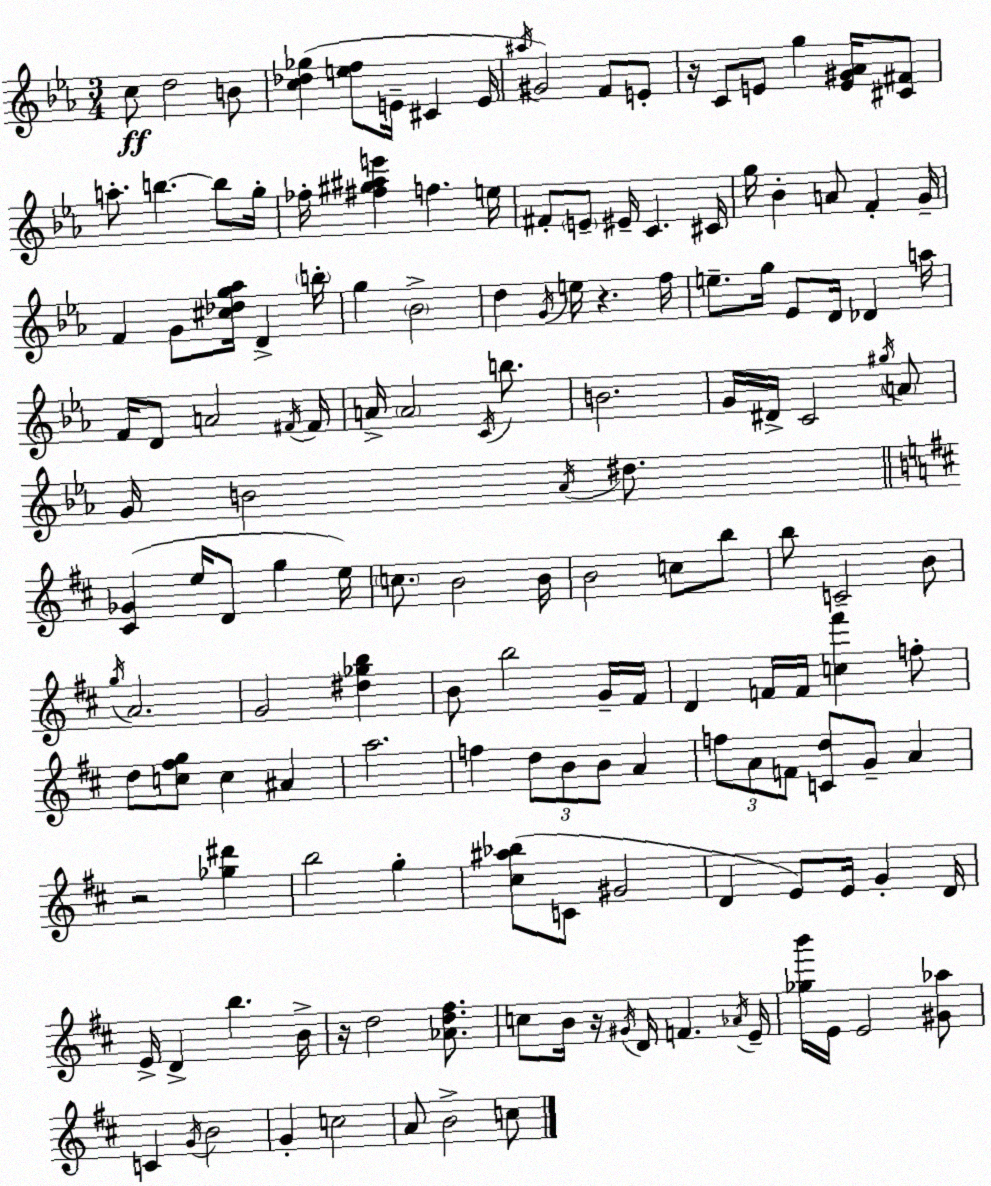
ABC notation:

X:1
T:
M:3/4
L:1/8
K:Eb
!ff!c d4 =B | ([c_d_g]2 [=ef] !tenuto!=E/2 ^C2 =E/2 | {/^a/2} ^G4) F .=E | z/2 C =E g2 [=E^GA]/2 [^C^F] |
.=a3/2 =b3- =b .g/2 | ._f/2 [^f^g^a=e']2 =f3 =e/2 | .^F !tenuto!=E !tenuto!^E/2 C3 ^C/2 | g/2 .B2 =A .F2 !tenuto!G/2 |
F2 G [^c_dga]/2 !accent!=D2 .=b/2 | g2 !accent!B4 | d2 {/G/2} =e/2 z3 f/2 | !tenuto!=e3/2 g/2 _E D/2 _D2 =a/2 |
F/2 D =A4 {/^F/2} ^F/2 | !accent!=A/2 =A4 {/C/2} =b3/2 | =B6 | G/2 !accent!^D/2 C4 {/^g/2} =A |
G/2 =B4 {/A/2} ^d3/2 ||
K:Bm
([C_G]2 e/2 D =g2 e/2) | =c3/2 B4 B/2 | B4 =c b | b !tenuto!=C4 B |
{/g/2} A6 | G4 [^d_gb]2 | B b4 !tenuto!G/2 F/2 | D2 =F/2 =F/2 [=c^f']2 .=f |
d [=cfg] =c2 ^A2 | a6 | =f2 (3d B B A2 | (3=f A =F [=Cd] !tenuto!G A2 |
z4 [_g^d']2 | b4 .g2 | ([c^a_b] =C ^G4 | D2 E) E/2 .G2 D/2 |
!accent!E/2 !accent!D2 b3 !accent!B/2 | z/2 d4 [_Adf]3/2 | =c B/2 z/2 {/^G/2} D/2 =F3 {/_A/2} !tenuto!E/2 | [_gb']/2 E/2 E4 [^G_a] |
=C2 {/G/2} B4 | .G2 =c4 | A !accent!B4 =c |]